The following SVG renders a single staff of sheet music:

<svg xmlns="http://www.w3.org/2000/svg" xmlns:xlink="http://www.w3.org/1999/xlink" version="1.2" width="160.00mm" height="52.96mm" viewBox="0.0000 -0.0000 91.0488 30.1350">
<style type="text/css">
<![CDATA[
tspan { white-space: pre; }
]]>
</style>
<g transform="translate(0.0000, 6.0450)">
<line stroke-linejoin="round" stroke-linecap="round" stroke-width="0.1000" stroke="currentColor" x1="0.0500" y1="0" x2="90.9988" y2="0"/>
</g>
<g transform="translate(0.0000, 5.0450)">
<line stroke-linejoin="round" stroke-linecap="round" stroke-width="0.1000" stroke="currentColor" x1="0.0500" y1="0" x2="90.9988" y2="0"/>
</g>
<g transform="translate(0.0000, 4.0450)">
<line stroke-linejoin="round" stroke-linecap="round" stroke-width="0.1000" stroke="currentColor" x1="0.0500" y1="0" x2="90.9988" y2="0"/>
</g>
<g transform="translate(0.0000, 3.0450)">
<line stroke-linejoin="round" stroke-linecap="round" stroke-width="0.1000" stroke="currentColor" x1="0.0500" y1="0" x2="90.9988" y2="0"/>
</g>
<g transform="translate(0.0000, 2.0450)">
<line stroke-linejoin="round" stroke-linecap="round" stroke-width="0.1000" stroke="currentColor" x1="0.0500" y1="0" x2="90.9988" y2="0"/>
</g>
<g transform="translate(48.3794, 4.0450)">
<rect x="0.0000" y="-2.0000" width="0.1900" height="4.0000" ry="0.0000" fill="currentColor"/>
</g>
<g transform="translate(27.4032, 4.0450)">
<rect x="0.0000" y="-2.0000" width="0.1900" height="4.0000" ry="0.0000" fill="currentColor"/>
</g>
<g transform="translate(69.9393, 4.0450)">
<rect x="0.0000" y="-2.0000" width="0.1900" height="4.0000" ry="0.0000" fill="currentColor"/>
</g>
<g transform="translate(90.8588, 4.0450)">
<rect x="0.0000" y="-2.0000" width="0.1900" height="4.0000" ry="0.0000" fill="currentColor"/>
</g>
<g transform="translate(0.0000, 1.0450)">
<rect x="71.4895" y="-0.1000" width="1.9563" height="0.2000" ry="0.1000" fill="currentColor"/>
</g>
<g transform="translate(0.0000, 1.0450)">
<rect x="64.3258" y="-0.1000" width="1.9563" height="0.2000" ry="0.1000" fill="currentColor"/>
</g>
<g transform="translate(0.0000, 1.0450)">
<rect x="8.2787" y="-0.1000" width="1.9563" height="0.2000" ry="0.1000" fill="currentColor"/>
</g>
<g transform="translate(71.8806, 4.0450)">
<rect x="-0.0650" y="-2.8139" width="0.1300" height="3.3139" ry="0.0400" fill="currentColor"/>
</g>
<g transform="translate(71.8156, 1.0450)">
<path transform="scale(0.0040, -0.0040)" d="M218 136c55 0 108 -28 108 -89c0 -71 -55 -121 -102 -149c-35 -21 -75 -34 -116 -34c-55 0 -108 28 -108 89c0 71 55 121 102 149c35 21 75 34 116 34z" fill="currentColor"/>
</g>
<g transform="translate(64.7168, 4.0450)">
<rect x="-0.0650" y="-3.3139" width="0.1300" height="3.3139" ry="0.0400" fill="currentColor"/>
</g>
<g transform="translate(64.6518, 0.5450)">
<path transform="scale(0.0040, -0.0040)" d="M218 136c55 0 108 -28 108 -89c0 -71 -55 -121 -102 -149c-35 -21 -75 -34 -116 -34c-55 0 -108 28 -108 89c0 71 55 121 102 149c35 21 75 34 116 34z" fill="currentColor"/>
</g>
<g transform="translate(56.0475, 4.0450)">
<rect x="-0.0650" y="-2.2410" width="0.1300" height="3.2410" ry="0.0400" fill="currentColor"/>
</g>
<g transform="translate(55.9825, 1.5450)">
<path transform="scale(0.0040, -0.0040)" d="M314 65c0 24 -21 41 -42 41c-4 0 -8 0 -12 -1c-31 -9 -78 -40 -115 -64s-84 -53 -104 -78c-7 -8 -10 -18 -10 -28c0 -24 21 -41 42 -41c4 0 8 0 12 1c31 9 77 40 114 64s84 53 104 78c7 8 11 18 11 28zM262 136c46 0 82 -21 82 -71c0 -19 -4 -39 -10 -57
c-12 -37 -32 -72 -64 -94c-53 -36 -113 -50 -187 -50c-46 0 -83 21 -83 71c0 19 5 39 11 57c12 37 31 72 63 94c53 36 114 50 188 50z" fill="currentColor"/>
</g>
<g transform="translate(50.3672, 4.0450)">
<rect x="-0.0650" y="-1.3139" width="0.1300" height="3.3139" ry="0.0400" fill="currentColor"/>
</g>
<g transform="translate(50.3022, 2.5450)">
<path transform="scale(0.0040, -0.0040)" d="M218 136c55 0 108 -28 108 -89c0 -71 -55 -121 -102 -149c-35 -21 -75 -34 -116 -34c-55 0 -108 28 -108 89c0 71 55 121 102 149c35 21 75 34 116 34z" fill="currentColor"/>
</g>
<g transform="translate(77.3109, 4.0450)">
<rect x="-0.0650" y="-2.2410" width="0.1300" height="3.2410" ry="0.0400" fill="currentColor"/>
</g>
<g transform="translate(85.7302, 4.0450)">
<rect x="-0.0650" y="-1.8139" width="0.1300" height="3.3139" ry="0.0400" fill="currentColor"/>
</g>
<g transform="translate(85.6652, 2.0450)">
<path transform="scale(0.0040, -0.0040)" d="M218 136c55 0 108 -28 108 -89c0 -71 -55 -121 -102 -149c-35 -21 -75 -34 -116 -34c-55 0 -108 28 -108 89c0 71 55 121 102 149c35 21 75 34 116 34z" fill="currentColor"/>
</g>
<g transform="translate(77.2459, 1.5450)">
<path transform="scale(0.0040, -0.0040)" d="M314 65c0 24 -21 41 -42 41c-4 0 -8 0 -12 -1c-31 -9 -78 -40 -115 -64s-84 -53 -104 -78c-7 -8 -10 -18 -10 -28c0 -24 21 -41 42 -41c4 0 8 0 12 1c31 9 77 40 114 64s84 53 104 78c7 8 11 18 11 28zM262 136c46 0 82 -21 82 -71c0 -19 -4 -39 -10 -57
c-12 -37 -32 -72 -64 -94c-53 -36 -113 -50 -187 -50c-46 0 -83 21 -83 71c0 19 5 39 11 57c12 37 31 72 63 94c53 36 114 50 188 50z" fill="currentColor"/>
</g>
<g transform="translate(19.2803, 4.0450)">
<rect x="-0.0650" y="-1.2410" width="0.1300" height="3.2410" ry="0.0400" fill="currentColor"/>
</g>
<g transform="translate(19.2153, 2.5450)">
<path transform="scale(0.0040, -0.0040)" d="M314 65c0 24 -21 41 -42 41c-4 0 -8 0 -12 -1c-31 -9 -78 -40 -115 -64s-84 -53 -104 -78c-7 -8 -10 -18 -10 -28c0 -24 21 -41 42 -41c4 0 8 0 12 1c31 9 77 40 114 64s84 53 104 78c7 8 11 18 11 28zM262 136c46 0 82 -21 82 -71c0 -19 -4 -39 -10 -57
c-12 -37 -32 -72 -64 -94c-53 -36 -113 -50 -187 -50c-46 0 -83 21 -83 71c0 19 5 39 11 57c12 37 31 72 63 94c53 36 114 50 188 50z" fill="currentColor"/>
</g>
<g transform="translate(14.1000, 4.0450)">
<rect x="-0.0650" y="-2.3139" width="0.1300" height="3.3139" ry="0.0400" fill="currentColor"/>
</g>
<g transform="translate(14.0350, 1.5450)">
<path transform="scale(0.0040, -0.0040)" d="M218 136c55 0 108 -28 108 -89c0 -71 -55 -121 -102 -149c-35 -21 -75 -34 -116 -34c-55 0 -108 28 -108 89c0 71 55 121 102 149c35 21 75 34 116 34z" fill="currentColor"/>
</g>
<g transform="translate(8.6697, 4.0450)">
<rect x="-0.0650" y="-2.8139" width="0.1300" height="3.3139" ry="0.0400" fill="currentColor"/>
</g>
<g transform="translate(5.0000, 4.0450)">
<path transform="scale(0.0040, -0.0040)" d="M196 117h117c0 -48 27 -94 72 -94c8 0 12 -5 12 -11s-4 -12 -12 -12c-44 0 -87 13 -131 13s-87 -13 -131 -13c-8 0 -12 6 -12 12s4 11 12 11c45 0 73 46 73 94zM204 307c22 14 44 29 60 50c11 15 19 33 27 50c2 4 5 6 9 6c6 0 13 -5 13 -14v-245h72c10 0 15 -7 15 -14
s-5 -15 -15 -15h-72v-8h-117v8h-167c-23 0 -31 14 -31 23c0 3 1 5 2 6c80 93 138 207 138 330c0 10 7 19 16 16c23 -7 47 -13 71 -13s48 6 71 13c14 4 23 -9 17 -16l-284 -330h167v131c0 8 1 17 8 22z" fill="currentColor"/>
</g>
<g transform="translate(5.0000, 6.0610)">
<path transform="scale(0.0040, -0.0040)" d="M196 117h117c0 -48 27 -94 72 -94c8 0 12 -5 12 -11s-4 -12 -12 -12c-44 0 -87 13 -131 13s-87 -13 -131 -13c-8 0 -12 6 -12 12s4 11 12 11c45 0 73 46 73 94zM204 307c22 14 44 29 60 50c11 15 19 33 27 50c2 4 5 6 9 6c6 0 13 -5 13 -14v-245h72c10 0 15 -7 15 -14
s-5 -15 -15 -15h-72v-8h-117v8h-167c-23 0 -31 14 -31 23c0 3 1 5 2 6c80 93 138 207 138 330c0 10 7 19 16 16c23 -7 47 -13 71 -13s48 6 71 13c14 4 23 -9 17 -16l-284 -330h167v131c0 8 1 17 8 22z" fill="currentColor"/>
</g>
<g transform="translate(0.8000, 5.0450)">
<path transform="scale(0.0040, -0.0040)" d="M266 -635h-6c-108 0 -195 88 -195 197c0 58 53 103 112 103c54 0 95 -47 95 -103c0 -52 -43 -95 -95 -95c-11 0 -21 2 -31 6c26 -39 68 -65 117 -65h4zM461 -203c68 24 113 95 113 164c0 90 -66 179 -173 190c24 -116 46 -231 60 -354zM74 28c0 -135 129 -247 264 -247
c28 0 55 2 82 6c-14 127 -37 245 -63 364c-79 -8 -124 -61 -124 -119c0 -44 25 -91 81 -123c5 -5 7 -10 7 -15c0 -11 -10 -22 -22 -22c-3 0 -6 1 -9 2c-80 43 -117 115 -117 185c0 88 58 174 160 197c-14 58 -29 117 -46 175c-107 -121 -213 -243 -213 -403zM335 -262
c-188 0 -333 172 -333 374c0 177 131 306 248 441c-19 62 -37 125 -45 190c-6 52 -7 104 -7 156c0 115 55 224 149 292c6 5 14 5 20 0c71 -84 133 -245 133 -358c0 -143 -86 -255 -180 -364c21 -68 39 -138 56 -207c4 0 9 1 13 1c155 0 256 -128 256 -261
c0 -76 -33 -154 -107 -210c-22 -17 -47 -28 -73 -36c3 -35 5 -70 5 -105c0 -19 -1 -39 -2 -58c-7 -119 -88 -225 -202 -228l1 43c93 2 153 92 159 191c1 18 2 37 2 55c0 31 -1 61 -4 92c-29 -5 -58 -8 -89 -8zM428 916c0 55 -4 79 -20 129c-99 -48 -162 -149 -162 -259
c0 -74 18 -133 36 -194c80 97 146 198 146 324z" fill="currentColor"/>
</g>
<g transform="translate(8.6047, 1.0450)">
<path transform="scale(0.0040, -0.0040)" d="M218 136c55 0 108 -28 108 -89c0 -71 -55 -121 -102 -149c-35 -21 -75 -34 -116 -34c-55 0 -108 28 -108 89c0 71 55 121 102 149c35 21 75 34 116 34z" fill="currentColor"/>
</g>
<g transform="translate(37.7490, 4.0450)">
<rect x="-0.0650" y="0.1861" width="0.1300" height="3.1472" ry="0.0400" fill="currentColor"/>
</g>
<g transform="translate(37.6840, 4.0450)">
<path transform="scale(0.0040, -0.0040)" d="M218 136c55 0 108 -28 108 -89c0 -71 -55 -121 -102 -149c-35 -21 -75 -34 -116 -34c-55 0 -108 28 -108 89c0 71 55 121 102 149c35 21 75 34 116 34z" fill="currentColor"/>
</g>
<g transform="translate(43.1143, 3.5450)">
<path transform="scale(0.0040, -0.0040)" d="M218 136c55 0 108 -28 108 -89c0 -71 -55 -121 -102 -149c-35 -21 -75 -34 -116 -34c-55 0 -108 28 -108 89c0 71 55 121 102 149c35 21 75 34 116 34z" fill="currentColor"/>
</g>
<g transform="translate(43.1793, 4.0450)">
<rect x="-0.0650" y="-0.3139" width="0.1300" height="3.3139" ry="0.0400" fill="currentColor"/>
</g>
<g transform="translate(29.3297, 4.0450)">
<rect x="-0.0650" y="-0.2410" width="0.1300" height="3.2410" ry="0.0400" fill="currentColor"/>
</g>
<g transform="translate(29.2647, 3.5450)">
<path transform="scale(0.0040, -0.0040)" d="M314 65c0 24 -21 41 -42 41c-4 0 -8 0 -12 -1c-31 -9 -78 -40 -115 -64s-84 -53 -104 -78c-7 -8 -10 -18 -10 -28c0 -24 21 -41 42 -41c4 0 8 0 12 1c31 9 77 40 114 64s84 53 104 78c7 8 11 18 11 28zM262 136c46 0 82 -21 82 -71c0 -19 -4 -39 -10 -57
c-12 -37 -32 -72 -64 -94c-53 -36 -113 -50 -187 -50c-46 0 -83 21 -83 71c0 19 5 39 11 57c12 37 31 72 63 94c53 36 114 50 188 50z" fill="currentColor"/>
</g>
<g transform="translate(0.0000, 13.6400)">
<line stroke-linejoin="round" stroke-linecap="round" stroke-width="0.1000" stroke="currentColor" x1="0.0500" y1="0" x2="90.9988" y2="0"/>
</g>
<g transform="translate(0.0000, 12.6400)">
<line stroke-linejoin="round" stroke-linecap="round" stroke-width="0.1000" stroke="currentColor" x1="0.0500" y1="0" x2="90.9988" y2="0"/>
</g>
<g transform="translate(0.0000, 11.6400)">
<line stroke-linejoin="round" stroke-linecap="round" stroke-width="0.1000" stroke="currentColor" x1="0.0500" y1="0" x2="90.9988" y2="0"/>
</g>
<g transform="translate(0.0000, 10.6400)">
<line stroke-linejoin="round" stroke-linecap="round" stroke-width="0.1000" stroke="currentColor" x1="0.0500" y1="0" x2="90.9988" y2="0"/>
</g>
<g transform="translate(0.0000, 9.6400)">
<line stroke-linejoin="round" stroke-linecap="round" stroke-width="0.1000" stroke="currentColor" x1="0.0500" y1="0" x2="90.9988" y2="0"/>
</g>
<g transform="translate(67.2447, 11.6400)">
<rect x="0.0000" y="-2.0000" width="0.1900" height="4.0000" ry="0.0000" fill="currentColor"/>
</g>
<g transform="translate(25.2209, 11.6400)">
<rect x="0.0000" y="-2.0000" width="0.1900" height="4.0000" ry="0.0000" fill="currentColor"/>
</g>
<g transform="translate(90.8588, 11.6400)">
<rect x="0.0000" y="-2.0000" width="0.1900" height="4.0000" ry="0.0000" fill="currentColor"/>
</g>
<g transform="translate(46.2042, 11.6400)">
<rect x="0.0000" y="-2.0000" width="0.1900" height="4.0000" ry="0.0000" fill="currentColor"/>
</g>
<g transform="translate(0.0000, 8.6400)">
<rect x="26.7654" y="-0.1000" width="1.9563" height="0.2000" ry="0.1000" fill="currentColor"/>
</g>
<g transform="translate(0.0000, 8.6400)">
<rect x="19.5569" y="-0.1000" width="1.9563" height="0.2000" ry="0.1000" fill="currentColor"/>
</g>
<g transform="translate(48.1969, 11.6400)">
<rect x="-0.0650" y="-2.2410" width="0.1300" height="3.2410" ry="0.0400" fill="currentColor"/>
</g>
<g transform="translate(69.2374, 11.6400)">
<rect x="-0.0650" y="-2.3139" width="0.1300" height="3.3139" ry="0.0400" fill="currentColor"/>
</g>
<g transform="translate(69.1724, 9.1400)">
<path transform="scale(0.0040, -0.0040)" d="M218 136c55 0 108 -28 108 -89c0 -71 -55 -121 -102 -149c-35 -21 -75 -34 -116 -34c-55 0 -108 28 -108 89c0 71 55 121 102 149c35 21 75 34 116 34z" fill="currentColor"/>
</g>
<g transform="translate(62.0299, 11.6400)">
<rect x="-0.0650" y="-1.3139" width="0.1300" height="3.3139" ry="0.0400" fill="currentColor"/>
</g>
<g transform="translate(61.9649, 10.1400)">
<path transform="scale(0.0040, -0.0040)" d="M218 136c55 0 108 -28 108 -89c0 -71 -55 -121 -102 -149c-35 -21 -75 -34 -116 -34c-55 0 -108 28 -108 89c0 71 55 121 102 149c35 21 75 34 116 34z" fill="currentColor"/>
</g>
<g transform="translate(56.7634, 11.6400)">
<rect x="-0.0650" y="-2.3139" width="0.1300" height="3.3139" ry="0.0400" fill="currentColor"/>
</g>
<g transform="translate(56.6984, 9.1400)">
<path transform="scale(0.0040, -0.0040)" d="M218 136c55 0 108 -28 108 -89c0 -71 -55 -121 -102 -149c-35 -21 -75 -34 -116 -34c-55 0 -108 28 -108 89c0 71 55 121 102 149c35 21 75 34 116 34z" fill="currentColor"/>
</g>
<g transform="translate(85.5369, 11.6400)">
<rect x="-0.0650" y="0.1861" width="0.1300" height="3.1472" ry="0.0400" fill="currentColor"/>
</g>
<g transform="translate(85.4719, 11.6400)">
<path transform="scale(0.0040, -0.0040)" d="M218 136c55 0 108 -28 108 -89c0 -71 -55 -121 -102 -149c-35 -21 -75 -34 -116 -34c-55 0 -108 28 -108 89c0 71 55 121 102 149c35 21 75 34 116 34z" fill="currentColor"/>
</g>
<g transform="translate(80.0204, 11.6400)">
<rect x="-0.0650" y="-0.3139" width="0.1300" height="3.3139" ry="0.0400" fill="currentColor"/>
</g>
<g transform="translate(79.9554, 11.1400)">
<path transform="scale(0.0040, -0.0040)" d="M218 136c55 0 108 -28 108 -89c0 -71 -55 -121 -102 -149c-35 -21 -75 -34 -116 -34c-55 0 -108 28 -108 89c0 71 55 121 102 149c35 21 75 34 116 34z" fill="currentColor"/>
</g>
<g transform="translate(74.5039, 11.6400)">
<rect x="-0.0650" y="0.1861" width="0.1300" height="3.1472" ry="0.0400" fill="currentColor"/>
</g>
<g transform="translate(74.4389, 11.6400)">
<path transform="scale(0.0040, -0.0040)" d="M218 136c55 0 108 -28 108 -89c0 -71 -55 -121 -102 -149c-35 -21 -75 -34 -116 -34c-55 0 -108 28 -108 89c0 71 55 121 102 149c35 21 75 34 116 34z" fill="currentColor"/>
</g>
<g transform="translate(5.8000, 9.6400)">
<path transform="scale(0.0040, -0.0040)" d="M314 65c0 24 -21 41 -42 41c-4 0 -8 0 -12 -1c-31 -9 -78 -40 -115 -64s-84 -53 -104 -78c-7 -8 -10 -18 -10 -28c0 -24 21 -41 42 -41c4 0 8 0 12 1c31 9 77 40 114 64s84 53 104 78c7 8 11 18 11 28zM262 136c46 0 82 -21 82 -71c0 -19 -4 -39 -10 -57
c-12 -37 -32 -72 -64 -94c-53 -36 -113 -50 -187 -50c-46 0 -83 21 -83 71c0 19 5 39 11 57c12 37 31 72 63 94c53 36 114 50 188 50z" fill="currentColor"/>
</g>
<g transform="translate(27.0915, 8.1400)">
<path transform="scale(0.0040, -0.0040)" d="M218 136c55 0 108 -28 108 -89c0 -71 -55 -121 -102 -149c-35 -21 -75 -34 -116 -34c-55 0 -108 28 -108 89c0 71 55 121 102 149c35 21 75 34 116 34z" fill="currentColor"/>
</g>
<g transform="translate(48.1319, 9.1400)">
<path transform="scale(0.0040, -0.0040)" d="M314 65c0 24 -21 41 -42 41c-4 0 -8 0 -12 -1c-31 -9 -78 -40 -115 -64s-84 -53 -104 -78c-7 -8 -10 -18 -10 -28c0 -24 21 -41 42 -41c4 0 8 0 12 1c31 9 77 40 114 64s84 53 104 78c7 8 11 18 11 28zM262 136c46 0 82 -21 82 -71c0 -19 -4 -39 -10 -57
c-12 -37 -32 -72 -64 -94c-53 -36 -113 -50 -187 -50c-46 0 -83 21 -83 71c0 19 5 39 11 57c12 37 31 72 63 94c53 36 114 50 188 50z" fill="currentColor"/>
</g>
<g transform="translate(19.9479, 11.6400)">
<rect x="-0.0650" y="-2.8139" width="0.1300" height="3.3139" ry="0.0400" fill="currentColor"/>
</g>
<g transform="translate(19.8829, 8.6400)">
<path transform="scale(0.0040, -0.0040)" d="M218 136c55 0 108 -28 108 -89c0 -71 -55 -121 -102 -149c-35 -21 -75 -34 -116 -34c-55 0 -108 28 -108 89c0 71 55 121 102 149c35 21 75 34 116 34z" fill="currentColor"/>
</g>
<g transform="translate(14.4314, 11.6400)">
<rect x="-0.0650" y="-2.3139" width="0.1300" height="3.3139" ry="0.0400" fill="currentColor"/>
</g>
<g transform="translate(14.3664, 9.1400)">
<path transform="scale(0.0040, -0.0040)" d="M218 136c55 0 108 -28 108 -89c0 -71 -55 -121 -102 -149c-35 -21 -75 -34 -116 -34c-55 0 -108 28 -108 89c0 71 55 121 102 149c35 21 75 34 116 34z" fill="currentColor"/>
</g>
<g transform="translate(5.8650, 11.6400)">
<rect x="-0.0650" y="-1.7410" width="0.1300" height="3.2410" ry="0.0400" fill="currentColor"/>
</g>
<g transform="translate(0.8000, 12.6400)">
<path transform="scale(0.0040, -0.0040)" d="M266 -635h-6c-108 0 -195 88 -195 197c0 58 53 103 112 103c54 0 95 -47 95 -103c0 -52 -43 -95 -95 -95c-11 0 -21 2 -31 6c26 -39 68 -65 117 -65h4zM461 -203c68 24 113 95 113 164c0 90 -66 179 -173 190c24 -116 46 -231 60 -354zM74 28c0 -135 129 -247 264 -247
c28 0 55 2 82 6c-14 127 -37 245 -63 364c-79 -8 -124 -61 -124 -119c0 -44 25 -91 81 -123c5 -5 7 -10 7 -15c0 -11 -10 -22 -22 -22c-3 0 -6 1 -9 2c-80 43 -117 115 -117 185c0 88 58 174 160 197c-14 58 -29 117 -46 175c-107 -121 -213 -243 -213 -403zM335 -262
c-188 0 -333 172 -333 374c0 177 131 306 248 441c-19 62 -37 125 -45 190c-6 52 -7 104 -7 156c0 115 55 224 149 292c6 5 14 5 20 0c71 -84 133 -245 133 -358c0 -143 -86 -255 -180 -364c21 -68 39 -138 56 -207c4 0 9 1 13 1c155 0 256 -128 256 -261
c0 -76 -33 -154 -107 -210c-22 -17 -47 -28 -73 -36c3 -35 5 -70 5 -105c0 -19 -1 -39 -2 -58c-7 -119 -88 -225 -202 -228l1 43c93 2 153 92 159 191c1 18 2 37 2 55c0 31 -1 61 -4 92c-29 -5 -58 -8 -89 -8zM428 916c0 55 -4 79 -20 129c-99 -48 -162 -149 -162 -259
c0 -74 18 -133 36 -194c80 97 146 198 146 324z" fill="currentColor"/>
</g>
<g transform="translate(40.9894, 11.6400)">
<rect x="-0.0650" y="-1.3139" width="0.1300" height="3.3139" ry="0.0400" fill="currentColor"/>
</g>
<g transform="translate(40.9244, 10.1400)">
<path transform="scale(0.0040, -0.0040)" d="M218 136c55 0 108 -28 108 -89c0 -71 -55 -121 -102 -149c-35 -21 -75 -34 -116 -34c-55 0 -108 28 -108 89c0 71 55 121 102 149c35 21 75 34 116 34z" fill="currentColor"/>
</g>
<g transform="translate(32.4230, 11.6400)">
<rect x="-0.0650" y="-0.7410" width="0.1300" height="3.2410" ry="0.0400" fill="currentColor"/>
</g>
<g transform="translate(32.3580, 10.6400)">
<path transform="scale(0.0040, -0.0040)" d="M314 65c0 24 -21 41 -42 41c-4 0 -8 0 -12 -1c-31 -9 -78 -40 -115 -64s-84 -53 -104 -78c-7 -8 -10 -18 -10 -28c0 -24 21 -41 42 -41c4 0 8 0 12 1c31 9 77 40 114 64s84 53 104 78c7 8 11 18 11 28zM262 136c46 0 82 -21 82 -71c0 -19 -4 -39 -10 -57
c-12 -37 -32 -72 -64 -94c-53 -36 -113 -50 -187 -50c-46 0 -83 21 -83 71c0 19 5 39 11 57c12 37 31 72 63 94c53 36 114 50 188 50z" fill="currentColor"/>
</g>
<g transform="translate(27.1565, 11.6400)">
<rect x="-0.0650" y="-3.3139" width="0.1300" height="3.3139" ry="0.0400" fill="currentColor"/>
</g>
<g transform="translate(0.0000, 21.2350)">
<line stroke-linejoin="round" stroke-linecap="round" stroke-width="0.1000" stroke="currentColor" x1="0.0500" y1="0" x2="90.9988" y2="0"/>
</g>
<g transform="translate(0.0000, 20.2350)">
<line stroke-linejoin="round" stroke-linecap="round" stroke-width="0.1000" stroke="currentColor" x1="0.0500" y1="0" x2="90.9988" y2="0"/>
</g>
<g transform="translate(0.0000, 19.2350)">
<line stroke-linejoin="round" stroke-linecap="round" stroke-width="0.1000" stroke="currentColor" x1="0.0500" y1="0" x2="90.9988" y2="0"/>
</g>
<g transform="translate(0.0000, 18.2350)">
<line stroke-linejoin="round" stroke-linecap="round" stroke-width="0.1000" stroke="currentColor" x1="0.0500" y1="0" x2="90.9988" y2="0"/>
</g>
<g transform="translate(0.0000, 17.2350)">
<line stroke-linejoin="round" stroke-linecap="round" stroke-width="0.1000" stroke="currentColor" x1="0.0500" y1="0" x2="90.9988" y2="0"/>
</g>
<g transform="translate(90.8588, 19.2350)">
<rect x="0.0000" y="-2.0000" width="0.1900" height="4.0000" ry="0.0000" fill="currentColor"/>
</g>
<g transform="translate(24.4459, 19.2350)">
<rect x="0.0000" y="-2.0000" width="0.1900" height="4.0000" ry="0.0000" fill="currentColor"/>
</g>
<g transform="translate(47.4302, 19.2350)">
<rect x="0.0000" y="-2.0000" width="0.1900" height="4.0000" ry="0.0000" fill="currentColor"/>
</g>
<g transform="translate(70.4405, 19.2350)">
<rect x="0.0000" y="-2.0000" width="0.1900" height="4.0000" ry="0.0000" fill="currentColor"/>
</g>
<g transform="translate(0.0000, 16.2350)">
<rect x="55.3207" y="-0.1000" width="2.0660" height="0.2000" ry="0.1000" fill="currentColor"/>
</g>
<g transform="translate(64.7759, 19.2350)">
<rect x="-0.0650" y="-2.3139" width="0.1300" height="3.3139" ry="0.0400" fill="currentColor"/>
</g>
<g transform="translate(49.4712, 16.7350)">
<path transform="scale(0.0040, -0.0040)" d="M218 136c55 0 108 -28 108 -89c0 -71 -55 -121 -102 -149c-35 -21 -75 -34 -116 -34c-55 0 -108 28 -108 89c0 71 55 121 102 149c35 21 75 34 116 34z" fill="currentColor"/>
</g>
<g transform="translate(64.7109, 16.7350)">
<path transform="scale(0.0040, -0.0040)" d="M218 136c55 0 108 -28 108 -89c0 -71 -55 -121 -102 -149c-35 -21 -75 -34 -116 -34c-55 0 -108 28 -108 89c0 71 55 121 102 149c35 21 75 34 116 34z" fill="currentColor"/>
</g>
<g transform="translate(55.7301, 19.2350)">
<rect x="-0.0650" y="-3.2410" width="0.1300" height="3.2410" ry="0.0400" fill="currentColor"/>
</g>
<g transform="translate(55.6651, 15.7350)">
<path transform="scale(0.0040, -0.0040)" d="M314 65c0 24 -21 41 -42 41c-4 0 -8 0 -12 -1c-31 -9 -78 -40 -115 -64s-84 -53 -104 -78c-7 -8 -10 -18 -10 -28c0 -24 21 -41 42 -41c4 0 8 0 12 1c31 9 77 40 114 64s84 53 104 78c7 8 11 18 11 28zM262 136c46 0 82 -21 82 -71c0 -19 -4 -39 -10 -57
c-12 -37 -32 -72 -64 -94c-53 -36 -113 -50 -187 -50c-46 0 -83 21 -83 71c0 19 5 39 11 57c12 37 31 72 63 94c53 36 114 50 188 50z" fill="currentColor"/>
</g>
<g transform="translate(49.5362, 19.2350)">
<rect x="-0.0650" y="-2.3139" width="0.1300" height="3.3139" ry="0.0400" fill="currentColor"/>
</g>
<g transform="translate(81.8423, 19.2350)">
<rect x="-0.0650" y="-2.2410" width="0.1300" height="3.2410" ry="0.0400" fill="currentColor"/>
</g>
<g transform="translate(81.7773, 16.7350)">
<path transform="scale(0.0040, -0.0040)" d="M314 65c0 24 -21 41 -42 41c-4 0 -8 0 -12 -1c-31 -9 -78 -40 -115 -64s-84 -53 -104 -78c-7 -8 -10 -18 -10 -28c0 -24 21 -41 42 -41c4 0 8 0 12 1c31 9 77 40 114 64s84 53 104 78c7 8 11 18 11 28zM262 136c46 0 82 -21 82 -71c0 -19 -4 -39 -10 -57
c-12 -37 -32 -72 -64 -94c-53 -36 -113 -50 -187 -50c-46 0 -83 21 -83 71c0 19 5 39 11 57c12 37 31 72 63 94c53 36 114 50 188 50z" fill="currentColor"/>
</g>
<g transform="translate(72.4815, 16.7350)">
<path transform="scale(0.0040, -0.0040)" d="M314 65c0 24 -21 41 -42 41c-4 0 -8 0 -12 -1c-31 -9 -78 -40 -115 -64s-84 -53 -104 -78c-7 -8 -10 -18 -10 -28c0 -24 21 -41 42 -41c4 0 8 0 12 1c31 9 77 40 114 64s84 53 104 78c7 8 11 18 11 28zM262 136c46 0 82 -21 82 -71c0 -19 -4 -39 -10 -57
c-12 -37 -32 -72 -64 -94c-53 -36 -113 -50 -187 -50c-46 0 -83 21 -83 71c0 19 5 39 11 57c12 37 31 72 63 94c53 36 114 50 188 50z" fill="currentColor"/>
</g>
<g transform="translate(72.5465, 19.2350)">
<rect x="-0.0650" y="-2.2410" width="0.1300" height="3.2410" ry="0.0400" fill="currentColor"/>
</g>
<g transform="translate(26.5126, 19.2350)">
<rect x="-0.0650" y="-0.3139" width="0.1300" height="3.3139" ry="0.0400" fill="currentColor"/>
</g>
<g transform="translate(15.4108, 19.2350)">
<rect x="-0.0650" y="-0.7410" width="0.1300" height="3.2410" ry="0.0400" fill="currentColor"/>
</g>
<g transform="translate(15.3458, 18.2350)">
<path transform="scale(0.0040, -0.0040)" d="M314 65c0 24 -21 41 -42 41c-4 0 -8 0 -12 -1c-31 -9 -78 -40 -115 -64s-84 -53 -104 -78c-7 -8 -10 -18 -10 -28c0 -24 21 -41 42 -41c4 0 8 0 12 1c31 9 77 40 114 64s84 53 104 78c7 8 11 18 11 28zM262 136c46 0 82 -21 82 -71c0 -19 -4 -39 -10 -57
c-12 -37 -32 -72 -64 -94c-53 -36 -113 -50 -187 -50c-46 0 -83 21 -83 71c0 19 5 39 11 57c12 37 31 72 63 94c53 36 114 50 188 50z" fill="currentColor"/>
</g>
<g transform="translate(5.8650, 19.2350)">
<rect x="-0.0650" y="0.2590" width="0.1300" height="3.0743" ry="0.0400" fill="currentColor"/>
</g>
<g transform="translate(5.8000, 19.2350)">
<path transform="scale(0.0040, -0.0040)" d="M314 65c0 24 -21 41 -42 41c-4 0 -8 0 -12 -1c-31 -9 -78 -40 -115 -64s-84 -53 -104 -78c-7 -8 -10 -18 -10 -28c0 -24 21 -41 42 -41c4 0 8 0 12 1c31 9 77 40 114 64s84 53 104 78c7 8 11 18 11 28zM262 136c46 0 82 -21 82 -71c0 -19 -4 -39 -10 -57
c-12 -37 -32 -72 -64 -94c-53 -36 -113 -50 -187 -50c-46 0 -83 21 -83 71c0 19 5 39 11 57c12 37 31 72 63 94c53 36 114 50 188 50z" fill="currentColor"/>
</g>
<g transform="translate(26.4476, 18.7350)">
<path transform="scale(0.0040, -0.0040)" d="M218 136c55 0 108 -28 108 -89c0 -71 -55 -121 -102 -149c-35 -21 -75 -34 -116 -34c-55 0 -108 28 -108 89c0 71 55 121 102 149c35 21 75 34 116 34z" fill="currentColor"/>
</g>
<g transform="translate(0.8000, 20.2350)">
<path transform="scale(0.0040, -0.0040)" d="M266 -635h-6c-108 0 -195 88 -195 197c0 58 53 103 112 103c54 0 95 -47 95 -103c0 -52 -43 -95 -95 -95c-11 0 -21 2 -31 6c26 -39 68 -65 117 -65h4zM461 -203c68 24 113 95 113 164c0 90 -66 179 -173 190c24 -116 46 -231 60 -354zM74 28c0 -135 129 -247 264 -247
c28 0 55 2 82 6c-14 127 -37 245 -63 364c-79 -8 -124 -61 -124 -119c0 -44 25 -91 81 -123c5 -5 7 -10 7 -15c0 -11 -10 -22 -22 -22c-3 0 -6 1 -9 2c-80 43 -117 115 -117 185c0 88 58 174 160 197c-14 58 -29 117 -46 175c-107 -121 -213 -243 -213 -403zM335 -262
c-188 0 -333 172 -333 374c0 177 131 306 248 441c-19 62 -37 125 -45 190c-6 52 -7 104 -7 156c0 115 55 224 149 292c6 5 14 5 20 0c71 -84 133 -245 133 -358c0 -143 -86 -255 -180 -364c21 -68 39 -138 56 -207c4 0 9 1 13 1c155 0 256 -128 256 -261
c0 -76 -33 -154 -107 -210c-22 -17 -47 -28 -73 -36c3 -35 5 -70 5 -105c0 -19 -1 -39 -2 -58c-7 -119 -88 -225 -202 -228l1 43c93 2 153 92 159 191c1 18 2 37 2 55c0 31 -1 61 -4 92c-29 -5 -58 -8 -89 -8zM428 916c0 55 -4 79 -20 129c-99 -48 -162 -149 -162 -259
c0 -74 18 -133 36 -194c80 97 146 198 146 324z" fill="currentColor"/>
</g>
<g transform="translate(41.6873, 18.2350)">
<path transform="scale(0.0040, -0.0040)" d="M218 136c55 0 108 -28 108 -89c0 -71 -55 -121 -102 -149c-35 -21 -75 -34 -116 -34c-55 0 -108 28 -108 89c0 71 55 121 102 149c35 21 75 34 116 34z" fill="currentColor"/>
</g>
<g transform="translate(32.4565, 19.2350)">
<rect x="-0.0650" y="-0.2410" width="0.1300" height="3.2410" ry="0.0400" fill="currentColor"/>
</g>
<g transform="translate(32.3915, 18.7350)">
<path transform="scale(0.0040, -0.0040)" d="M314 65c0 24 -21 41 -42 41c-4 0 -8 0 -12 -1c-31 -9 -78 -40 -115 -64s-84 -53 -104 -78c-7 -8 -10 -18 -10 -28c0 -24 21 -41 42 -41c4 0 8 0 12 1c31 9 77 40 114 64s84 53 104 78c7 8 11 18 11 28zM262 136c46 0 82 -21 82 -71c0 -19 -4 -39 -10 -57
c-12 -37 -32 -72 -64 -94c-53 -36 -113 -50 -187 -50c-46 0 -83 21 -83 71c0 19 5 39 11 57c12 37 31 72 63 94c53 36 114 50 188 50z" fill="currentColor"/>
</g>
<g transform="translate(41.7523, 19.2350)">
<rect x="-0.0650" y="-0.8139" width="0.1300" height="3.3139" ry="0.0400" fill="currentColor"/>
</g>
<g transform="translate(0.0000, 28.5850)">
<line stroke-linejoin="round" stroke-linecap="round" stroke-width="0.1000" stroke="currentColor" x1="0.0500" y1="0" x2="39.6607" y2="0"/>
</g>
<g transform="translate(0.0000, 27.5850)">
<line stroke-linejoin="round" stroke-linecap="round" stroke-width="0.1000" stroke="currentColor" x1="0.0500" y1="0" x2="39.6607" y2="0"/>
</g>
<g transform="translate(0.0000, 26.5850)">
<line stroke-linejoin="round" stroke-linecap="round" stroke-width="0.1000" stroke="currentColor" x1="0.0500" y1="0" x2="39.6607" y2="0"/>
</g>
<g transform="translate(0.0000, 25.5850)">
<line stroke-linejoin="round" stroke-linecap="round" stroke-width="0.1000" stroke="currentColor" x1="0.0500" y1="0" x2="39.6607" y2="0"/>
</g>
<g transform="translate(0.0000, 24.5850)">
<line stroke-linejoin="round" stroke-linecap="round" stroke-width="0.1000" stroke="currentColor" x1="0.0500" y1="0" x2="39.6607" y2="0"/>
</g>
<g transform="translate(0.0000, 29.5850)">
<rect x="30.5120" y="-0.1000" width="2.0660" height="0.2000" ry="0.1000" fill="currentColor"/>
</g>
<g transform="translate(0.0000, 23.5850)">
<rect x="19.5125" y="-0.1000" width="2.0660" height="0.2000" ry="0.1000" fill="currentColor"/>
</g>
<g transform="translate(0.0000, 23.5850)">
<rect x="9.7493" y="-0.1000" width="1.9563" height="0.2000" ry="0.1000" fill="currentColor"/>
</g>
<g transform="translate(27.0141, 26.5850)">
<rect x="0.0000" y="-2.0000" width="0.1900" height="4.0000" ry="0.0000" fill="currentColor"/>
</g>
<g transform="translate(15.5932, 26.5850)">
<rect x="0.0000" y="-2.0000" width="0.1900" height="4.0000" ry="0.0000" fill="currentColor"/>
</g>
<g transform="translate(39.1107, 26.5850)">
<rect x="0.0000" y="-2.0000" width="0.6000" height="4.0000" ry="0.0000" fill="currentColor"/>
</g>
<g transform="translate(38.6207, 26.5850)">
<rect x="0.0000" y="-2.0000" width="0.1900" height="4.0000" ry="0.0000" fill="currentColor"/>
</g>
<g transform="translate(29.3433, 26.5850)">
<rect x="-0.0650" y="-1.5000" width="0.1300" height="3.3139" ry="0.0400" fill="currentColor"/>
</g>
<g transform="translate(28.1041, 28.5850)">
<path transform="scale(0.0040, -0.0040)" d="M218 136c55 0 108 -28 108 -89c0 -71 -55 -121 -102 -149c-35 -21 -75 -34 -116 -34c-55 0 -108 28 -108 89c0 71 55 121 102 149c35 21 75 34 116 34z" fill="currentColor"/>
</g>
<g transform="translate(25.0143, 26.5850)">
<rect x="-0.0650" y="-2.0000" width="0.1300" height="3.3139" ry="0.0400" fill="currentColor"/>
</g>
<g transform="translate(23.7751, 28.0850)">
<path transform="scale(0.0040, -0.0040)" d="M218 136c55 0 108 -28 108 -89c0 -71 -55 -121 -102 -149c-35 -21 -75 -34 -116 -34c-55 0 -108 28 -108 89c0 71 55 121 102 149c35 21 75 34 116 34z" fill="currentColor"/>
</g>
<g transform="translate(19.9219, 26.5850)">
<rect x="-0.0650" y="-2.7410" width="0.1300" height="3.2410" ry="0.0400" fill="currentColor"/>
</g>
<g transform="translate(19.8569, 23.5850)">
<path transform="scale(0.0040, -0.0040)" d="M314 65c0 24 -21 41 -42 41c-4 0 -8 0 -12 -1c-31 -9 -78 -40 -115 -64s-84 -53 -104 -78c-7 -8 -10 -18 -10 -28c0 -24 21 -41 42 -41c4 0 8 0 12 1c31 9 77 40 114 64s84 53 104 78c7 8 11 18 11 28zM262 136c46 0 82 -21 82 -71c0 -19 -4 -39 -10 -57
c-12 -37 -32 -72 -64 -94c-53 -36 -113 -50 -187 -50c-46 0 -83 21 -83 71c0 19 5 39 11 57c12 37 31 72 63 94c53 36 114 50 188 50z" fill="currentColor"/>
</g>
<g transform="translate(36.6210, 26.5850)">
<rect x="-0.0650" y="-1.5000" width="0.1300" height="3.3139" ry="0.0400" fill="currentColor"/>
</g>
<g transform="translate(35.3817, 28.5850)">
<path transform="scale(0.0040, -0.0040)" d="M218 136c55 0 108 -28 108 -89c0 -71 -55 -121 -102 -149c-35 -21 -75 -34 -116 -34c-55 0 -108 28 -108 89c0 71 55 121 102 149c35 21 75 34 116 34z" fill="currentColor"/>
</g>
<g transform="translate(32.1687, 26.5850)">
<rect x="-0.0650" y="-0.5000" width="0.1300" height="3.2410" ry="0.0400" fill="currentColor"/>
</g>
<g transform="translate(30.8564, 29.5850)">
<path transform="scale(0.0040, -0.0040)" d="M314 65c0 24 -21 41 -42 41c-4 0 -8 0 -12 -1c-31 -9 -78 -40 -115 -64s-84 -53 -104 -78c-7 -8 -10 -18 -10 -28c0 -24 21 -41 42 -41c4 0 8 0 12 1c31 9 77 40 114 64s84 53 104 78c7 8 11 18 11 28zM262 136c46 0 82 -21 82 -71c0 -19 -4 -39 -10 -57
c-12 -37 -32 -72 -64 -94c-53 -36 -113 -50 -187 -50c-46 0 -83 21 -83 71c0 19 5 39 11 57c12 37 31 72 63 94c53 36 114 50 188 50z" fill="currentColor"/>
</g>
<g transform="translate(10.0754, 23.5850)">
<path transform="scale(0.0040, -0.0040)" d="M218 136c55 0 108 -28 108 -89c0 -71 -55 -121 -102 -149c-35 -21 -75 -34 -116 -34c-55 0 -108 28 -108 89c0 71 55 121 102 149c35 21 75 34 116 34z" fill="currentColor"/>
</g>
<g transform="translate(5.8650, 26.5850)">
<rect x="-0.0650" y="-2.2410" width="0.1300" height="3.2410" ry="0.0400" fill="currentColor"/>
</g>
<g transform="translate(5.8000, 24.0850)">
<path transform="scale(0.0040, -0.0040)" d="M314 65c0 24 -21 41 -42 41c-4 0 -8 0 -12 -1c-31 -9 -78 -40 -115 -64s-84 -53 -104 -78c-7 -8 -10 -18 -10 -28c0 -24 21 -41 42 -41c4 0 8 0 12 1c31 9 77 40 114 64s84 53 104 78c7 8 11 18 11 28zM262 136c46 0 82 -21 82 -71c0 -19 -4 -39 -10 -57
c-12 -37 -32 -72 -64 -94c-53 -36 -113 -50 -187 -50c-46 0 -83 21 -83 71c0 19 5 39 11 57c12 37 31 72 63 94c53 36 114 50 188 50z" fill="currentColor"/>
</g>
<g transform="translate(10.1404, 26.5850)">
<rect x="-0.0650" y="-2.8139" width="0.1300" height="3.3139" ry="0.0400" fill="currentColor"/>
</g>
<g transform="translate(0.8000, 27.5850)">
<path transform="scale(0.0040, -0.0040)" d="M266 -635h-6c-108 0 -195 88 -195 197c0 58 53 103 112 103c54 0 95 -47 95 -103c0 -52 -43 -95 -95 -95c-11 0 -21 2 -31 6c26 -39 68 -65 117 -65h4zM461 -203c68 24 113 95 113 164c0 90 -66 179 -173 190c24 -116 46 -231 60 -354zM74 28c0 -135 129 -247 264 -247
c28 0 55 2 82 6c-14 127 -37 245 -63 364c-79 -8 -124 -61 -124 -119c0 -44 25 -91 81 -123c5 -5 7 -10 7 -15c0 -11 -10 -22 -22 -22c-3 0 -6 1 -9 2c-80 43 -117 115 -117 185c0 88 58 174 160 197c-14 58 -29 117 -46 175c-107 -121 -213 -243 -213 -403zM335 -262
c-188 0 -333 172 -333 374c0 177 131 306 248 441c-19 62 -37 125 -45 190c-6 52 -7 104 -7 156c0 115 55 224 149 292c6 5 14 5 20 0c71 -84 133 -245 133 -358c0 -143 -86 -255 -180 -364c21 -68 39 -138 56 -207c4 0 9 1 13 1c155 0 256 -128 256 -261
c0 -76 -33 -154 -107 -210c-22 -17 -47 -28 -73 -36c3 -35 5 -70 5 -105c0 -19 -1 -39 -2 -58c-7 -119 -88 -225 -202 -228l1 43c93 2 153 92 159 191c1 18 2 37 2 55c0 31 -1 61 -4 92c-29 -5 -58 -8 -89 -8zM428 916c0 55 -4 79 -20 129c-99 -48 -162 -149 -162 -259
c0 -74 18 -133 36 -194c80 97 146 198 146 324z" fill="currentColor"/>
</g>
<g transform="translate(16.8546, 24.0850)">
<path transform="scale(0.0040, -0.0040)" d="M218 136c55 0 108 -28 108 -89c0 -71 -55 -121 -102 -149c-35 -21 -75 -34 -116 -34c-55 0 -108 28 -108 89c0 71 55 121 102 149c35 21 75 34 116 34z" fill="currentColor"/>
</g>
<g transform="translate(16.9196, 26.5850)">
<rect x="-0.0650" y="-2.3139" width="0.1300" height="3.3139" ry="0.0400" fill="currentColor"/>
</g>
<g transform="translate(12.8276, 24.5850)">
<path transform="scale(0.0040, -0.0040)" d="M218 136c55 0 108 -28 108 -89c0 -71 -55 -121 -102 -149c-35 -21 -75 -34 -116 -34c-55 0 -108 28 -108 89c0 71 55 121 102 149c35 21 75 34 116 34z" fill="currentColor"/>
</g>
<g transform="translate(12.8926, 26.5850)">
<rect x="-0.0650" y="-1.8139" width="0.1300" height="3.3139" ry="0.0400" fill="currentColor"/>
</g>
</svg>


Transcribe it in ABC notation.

X:1
T:
M:4/4
L:1/8
K:C
a2 g2 e4 | c4 B2 c2 | e2 g4 b2 | a2 g4 f2 |
f4 g2 a2 | b2 d4 e2 | g4 g2 e2 | g2 B2 c2 B2 |
B4 d4 | c2 c4 d2 | g2 b4 g2 | g4 g4 |
g4 a2 f2 | g2 a4 F2 | E2 C4 E2 |]